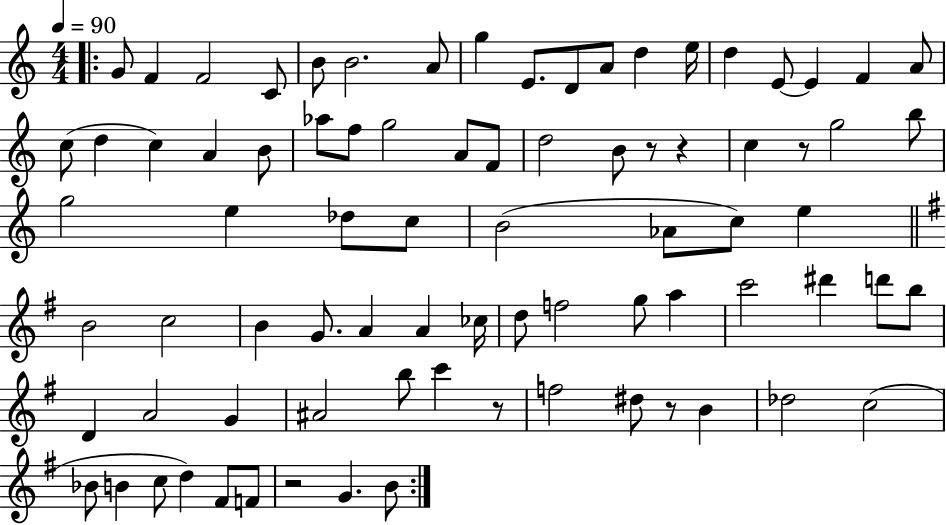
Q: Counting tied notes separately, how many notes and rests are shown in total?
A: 81